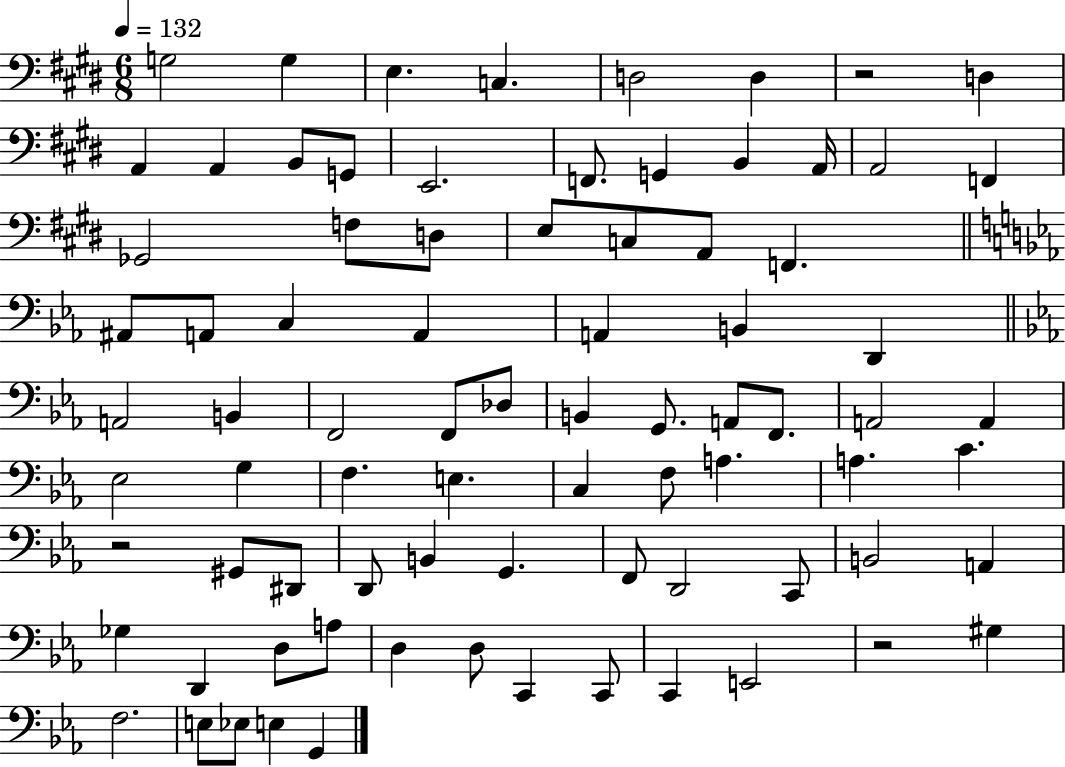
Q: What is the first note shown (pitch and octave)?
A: G3